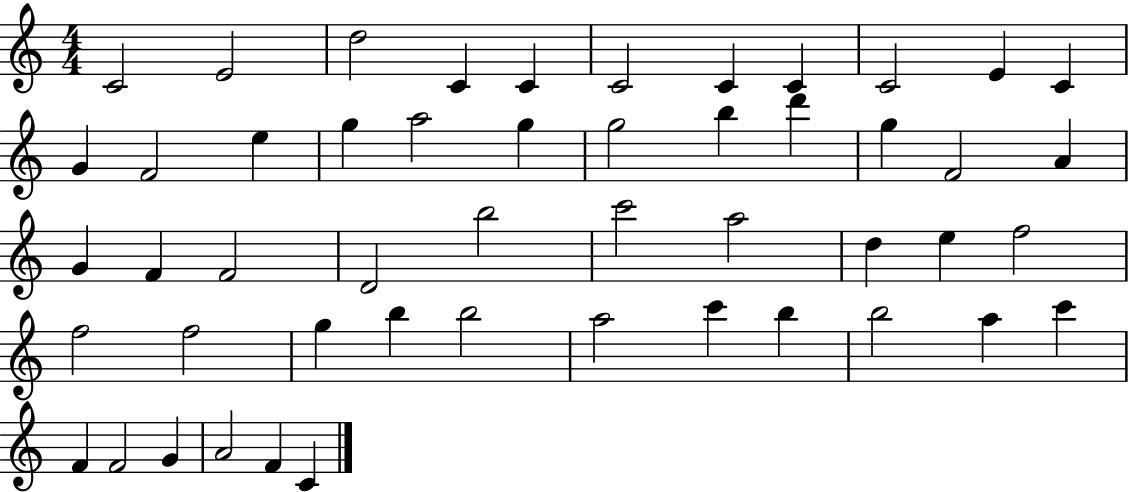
X:1
T:
M:4/4
L:1/8
K:C
C4 E4 | d4 C2 C2 | C4 C2 C2 | C4 E2 C2 |
G2 F4 e2 | g2 a4 g2 | g4 b2 d'2 | g2 F4 A2 |
G2 F2 F4 | D4 b4 | c'4 a4 | d2 e2 f4 |
f4 f4 | g2 b2 b4 | a4 c'2 b2 | b4 a2 c'2 |
F2 F4 G2 | A4 F2 C2 |]